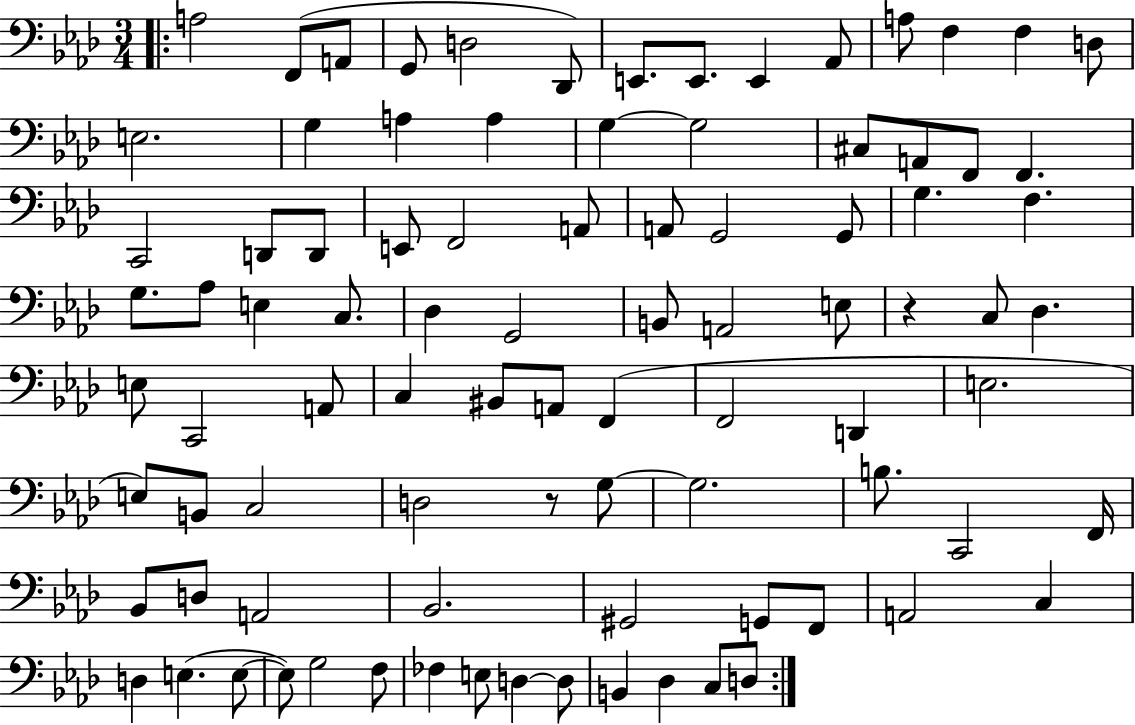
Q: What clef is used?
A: bass